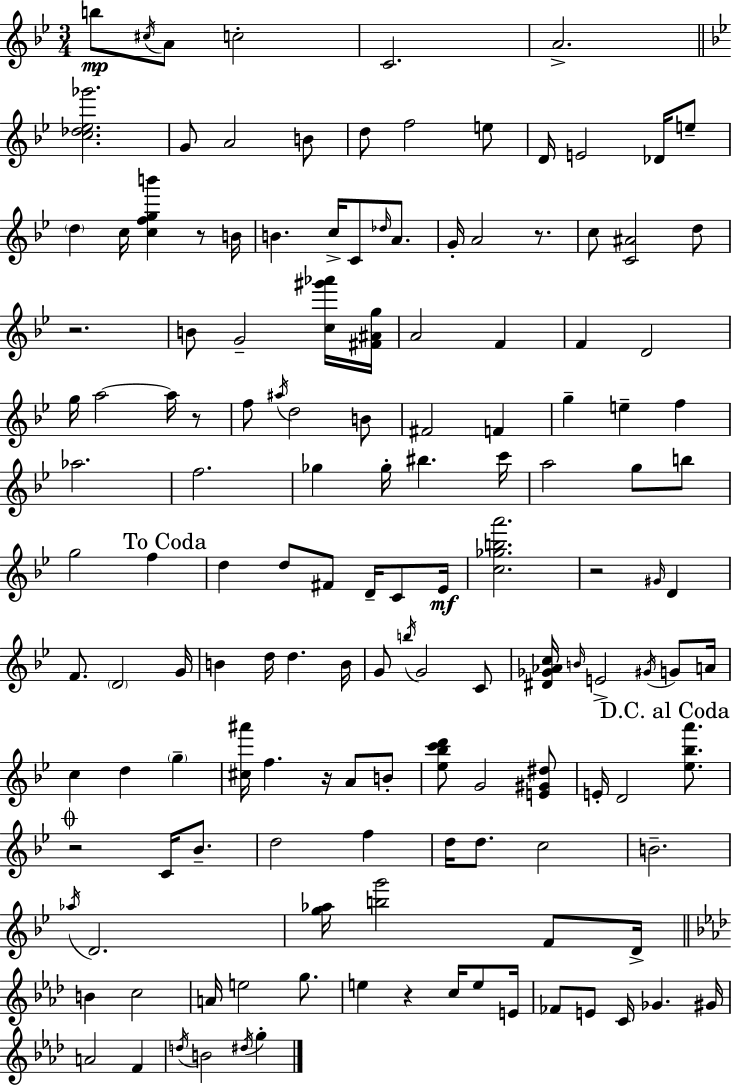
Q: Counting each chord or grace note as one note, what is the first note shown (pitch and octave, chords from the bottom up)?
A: B5